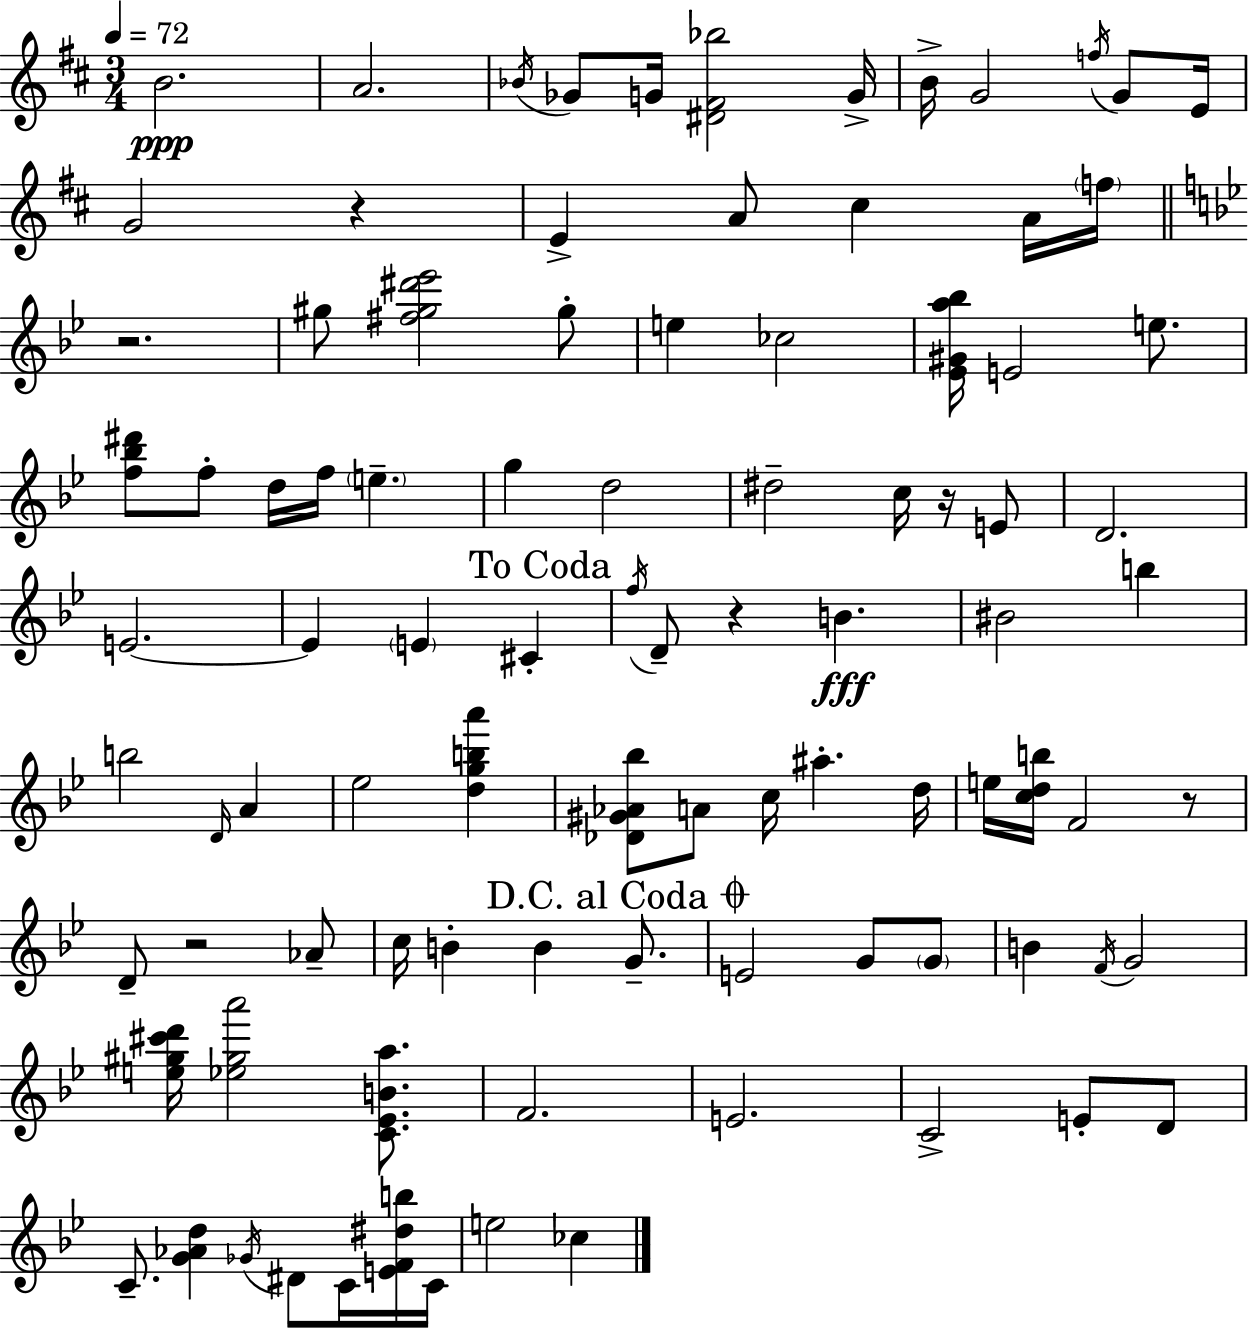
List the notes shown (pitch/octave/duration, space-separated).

B4/h. A4/h. {Bb4/s} Gb4/e G4/s [D#4,F#4,Bb5]/h G4/s B4/s G4/h {F5/s} G4/e E4/s G4/h R/q E4/q A4/e C#5/q A4/s F5/s R/h. G#5/e [F#5,G#5,D#6,Eb6]/h G#5/e E5/q Cb5/h [Eb4,G#4,A5,Bb5]/s E4/h E5/e. [F5,Bb5,D#6]/e F5/e D5/s F5/s E5/q. G5/q D5/h D#5/h C5/s R/s E4/e D4/h. E4/h. E4/q E4/q C#4/q {F5/s} D4/e R/q B4/q. B#4/h B5/q B5/h {D4/s} A4/q Eb5/h [D5,G5,B5,A6]/q [Db4,G#4,Ab4,Bb5]/e A4/e C5/s A#5/q. D5/s E5/s [C5,D5,B5]/s F4/h R/e D4/e R/h Ab4/e C5/s B4/q B4/q G4/e. E4/h G4/e G4/e B4/q {F4/s} G4/h [E5,G#5,C#6,D6]/s [Eb5,G#5,A6]/h [C4,Eb4,B4,A5]/e. F4/h. E4/h. C4/h E4/e D4/e C4/e. [G4,Ab4,D5]/q {Gb4/s} D#4/e C4/s [E4,F4,D#5,B5]/s C4/s E5/h Cb5/q